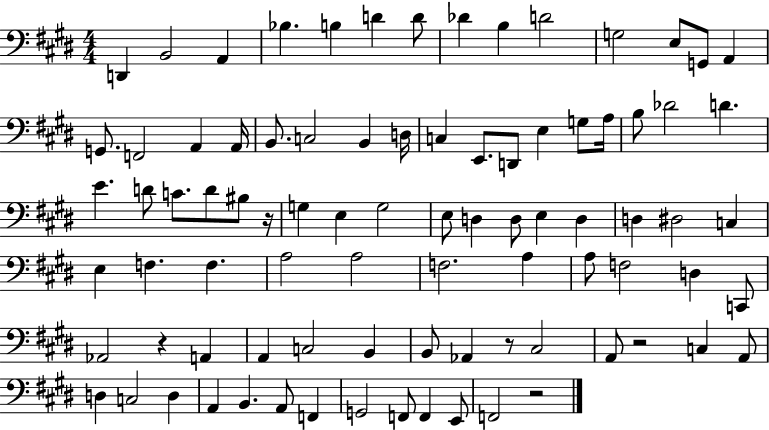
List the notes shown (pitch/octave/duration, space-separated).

D2/q B2/h A2/q Bb3/q. B3/q D4/q D4/e Db4/q B3/q D4/h G3/h E3/e G2/e A2/q G2/e. F2/h A2/q A2/s B2/e. C3/h B2/q D3/s C3/q E2/e. D2/e E3/q G3/e A3/s B3/e Db4/h D4/q. E4/q. D4/e C4/e. D4/e B#3/e R/s G3/q E3/q G3/h E3/e D3/q D3/e E3/q D3/q D3/q D#3/h C3/q E3/q F3/q. F3/q. A3/h A3/h F3/h. A3/q A3/e F3/h D3/q C2/e Ab2/h R/q A2/q A2/q C3/h B2/q B2/e Ab2/q R/e C#3/h A2/e R/h C3/q A2/e D3/q C3/h D3/q A2/q B2/q. A2/e F2/q G2/h F2/e F2/q E2/e F2/h R/h